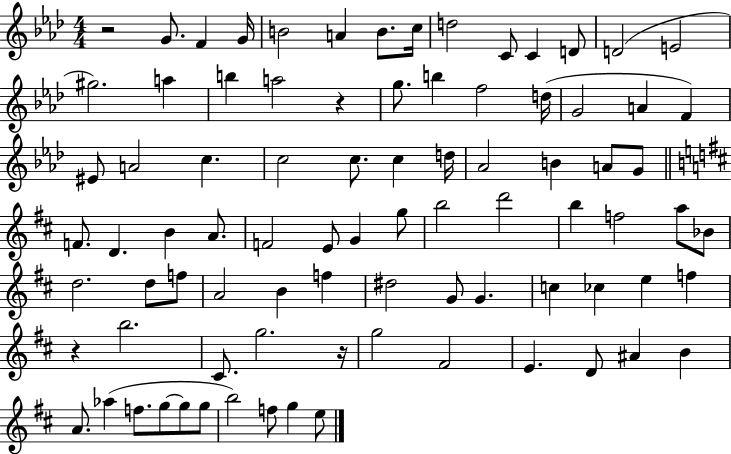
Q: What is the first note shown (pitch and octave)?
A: G4